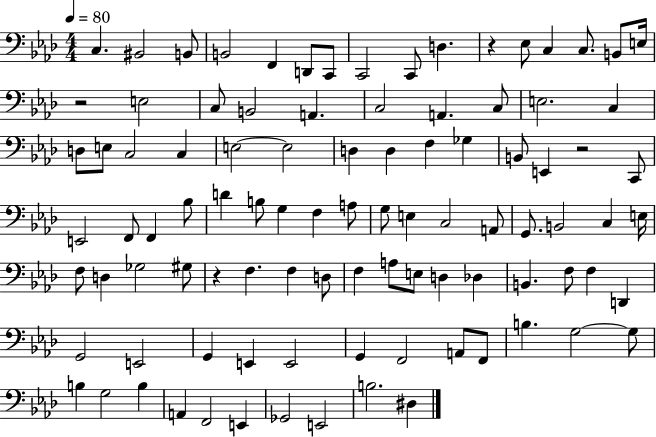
C3/q. B#2/h B2/e B2/h F2/q D2/e C2/e C2/h C2/e D3/q. R/q Eb3/e C3/q C3/e. B2/e E3/s R/h E3/h C3/e B2/h A2/q. C3/h A2/q. C3/e E3/h. C3/q D3/e E3/e C3/h C3/q E3/h E3/h D3/q D3/q F3/q Gb3/q B2/e E2/q R/h C2/e E2/h F2/e F2/q Bb3/e D4/q B3/e G3/q F3/q A3/e G3/e E3/q C3/h A2/e G2/e. B2/h C3/q E3/s F3/e D3/q Gb3/h G#3/e R/q F3/q. F3/q D3/e F3/q A3/e E3/e D3/q Db3/q B2/q. F3/e F3/q D2/q G2/h E2/h G2/q E2/q E2/h G2/q F2/h A2/e F2/e B3/q. G3/h G3/e B3/q G3/h B3/q A2/q F2/h E2/q Gb2/h E2/h B3/h. D#3/q